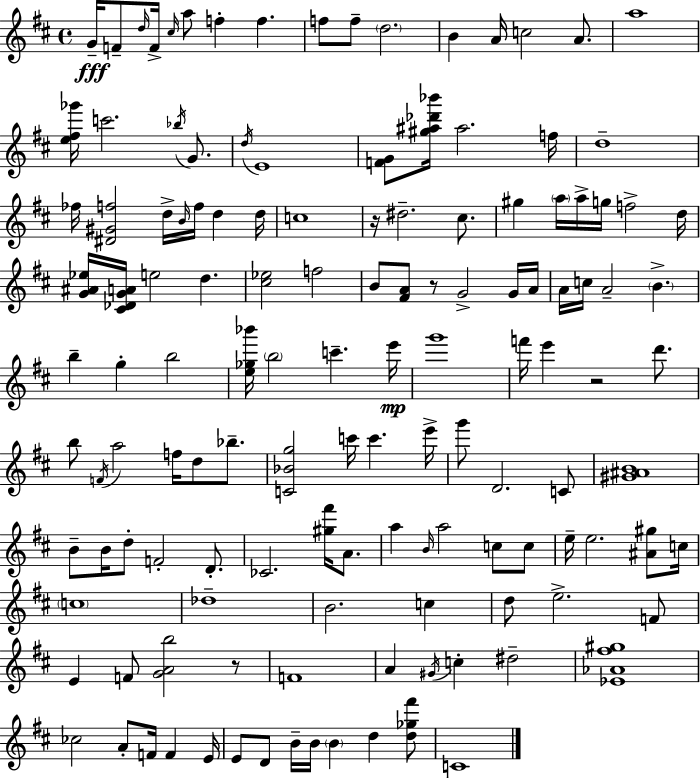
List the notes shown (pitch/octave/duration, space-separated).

G4/s F4/e {D5/s} F4/s {C#5/s} A5/e F5/q F5/q. F5/e F5/e D5/h. B4/q A4/s C5/h A4/e. A5/w [E5,F#5,Gb6]/s C6/h. {Bb5/s} G4/e. {D5/s} E4/w [F4,G4]/e [G#5,A#5,Db6,Bb6]/s A#5/h. F5/s D5/w Fb5/s [D#4,G#4,F5]/h D5/s {B4/s} F5/s D5/q D5/s C5/w R/s D#5/h. C#5/e. G#5/q A5/s A5/s G5/s F5/h D5/s [G4,A#4,Eb5]/s [C#4,Db4,G4,A4]/s E5/h D5/q. [C#5,Eb5]/h F5/h B4/e [F#4,A4]/e R/e G4/h G4/s A4/s A4/s C5/s A4/h B4/q. B5/q G5/q B5/h [E5,Gb5,Bb6]/s B5/h C6/q. E6/s G6/w F6/s E6/q R/h D6/e. B5/e {F4/s} A5/h F5/s D5/e Bb5/e. [C4,Bb4,G5]/h C6/s C6/q. E6/s G6/e D4/h. C4/e [G#4,A#4,B4]/w B4/e B4/s D5/e F4/h D4/e. Cb4/h. [G#5,F#6]/s A4/e. A5/q {B4/s} A5/h C5/e C5/e E5/s E5/h. [A#4,G#5]/e C5/s C5/w Db5/w B4/h. C5/q D5/e E5/h. F4/e E4/q F4/e [G4,A4,B5]/h R/e F4/w A4/q {G#4/s} C5/q D#5/h [Eb4,Ab4,F#5,G#5]/w Cb5/h A4/e F4/s F4/q E4/s E4/e D4/e B4/s B4/s B4/q D5/q [D5,Gb5,F#6]/e C4/w